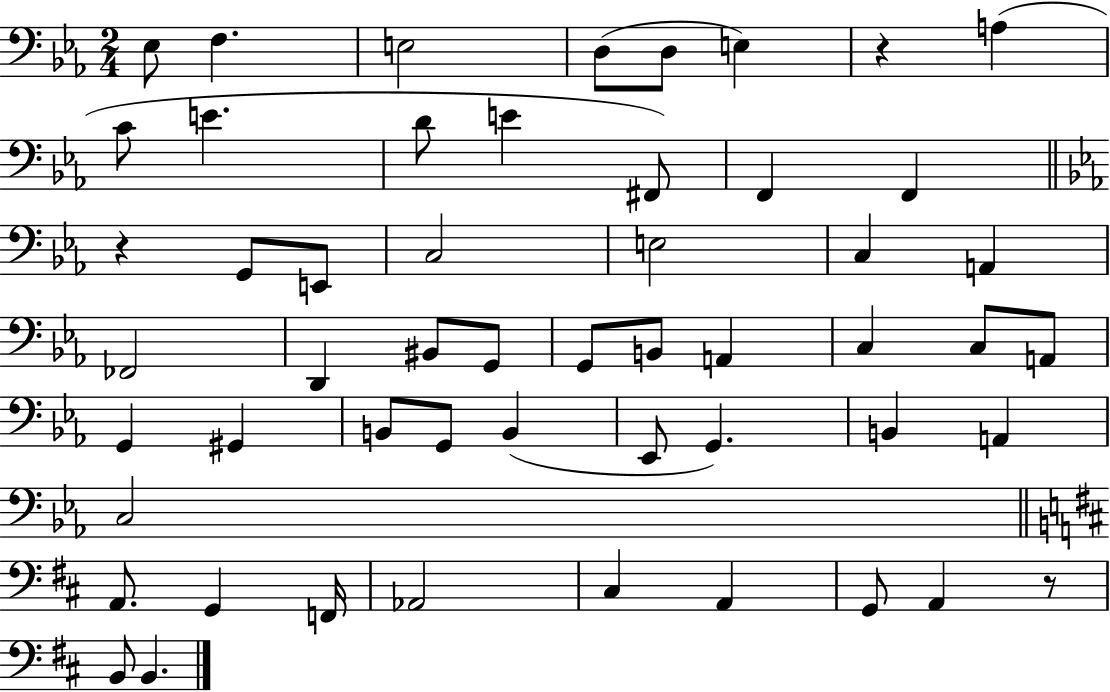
X:1
T:
M:2/4
L:1/8
K:Eb clef=bass
E, F,3 | =E,4 | (D, D, =E,2) | z2 (=A,2 |
C =E3 | D =E2 ^F,,) | F,,2 F,,2 ||
K:Eb clef=bass
z2 G,, =E,, | C,4 | =E,4 | C,2 =A,,2 |
_F,,4 | D,,2 ^B,, G,, | G,, =B,, =A,,2 | C,2 C, =A,, |
G,,2 ^G,,2 | =B,, G,, (=B,,2 | E,, G,,3) | =B,,2 =A,,2 |
C,4 ||
K:Bm clef=bass
A,,3/2 G,,2 =F,,/2 | _A,,4 | C,2 A,,2 | G,, A,,2 z |
B,, B,,3 |]